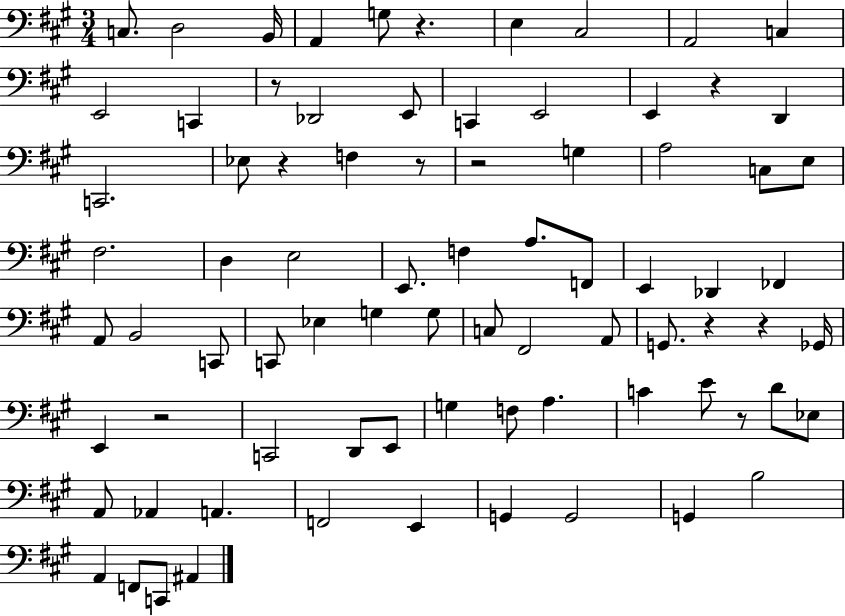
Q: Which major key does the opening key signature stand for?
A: A major